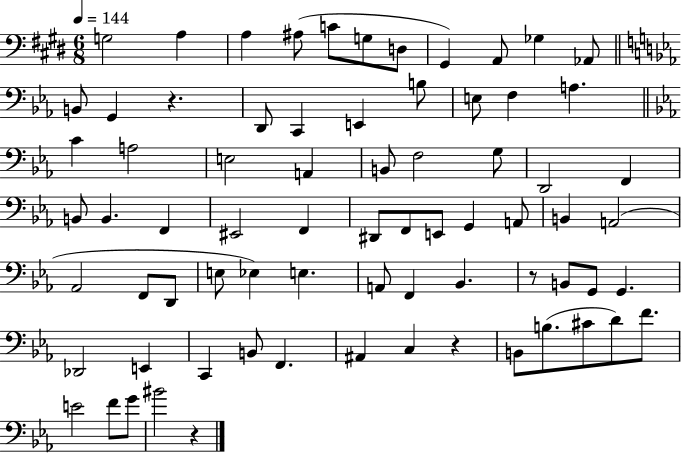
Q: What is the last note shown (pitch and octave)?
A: B#4